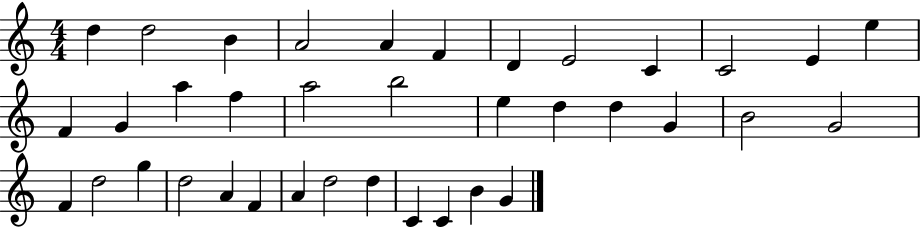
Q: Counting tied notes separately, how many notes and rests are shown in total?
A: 37